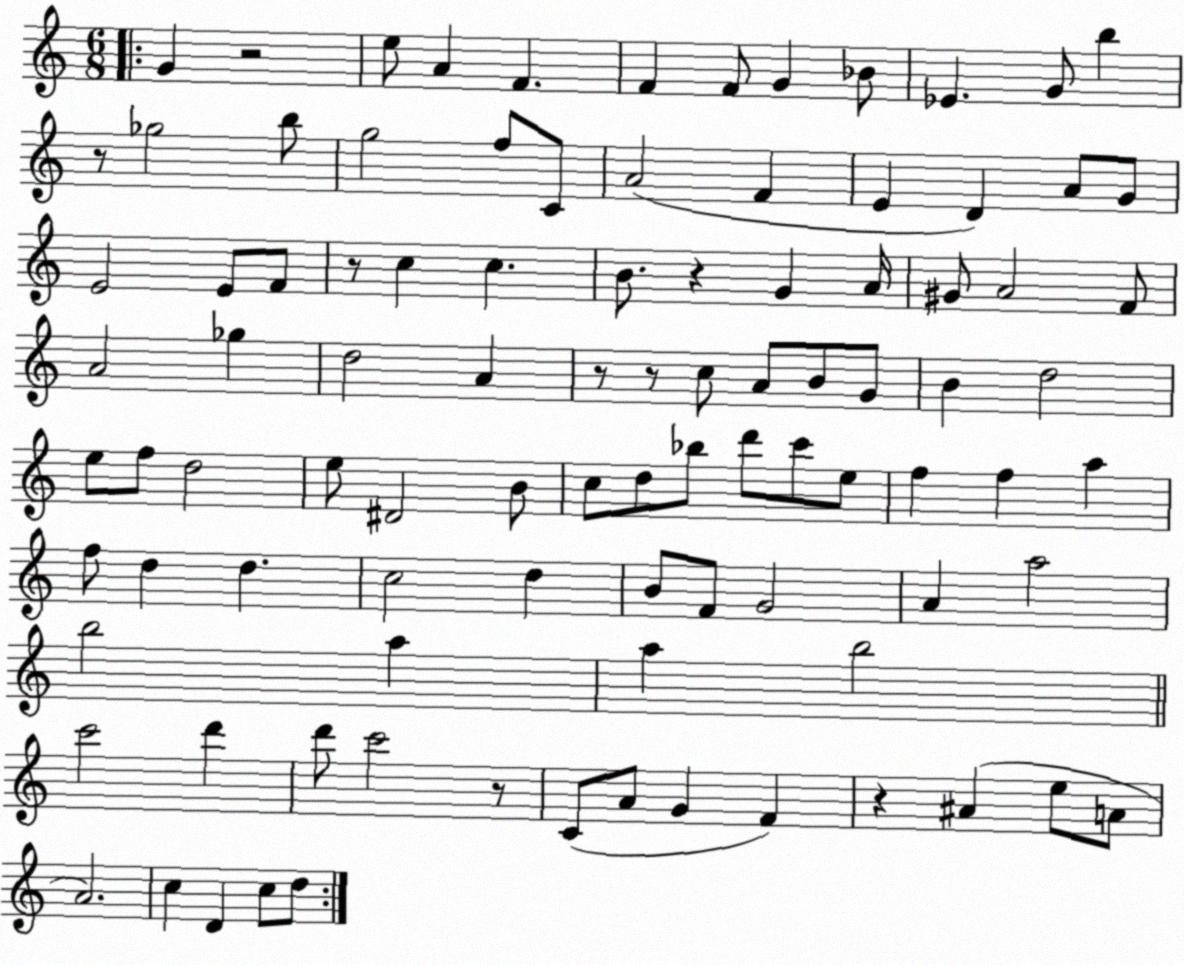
X:1
T:
M:6/8
L:1/8
K:C
|: G2 z4 | e A2 F3 | F2 F G2 _B | _E3 G b2 |
z _g4 b | g4 f C | (A4 F2 | E2 D2) A G |
E4 E F | z c2 c3 | B3/2 z2 G2 A/2 | ^G A4 F |
A4 _g2 | d4 A2 | z z c A B G | B2 d4 |
e f d4 | e ^D4 B | c d _b d' c' e | f2 f2 a2 |
f d2 d3 | c4 d2 | B F G4 | A2 a4 |
b4 a2 | a2 b4 ||
K:C
c'4 d'2 | d' c'4 z | (C A G2 F2) | z2 (^A2 e =A |
A6) | c2 D2 c d :|